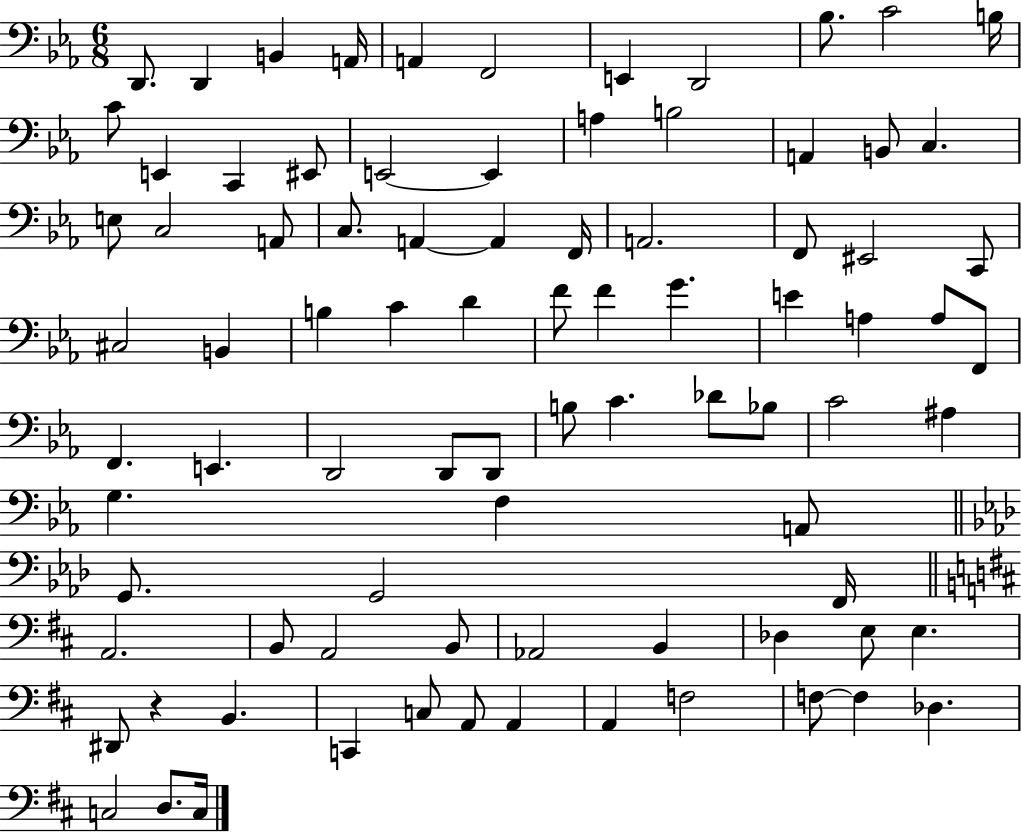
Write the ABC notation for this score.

X:1
T:
M:6/8
L:1/8
K:Eb clef=bass
D,,3/2 D,,2 =B,,2 =A,,/2 | =A,,2 F,,4 | =E,,2 D,,4 | B,3/2 C4 =B,/2 |
C =E,,2 C,,2 ^E,, | =E,,4- =E,,2 | =A,2 =B,4 | =A,,2 =B,, C,3 |
=E, C,4 =A,, | C,3/2 =A,,2- =A,,2 F,,/2 | =A,,6 | F,, ^E,,4 C,, |
^C,4 =B,,2 | =B,2 C2 D2 | F F2 G3 | =E2 =A,2 =A, F,, |
F,,3 =E,,3 | D,,4 D,, D,, | =B, C3 _D _B, | C4 ^A,2 |
G,3 F,2 =A,, ||
K:Fm clef=bass
G,,3/2 G,,4 F,,/2 ||
K:D clef=bass
A,,6 | B,, A,,4 B,, | _A,,4 B,,2 | _D,2 E, E,3 |
^D,, z2 B,,3 | =C,,2 =C, A,, A,,2 | A,,2 =F,4 | =F,- =F,2 _D,3 |
=C,4 D,3/2 =C,/2 |]